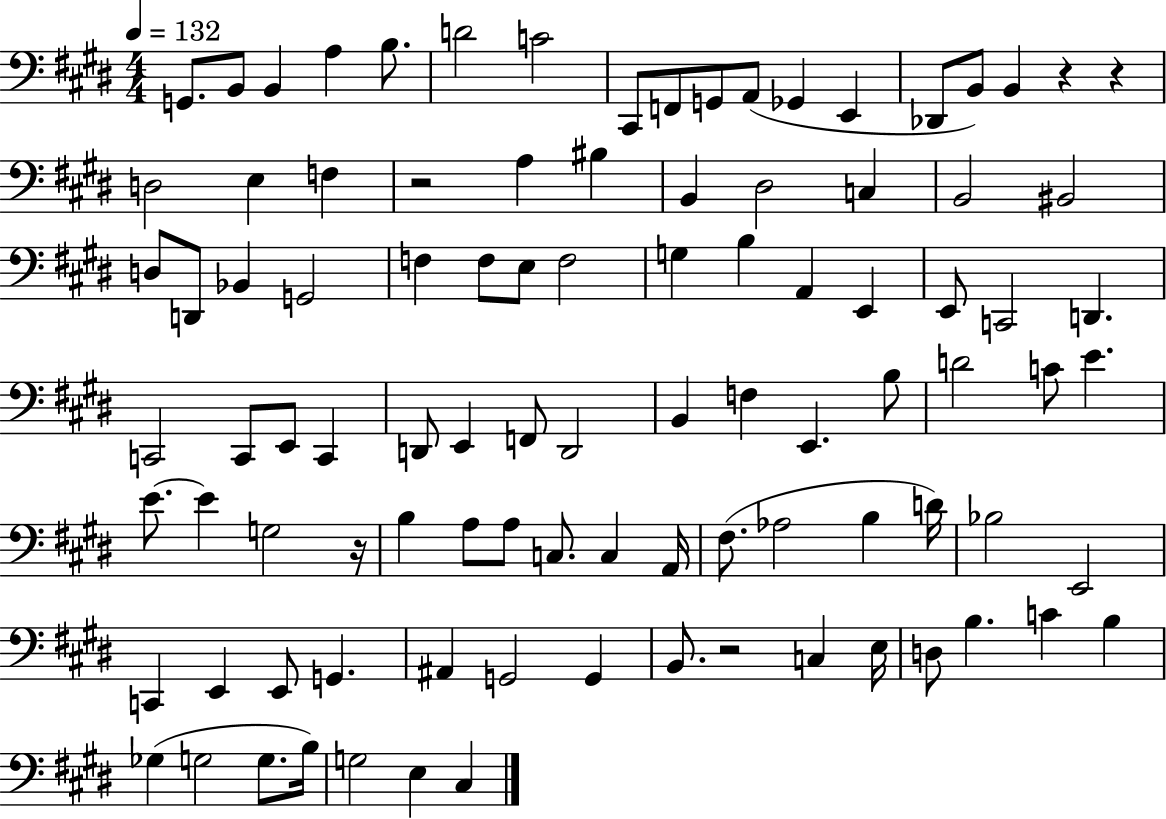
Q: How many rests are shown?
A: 5